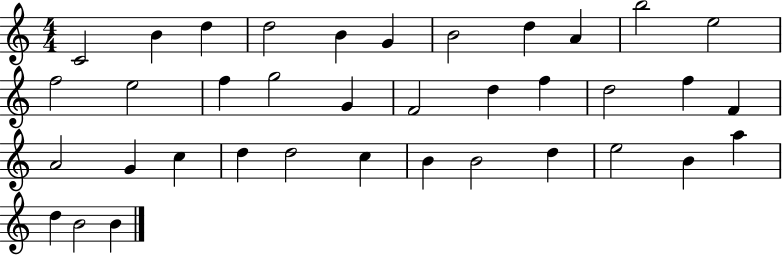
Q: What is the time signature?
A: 4/4